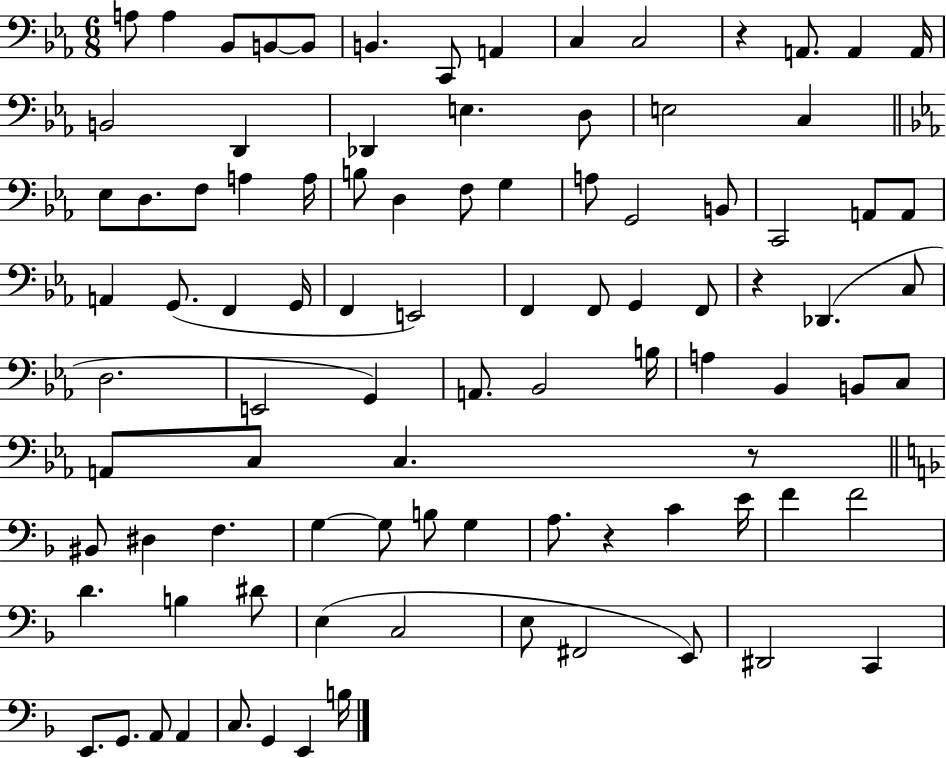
{
  \clef bass
  \numericTimeSignature
  \time 6/8
  \key ees \major
  a8 a4 bes,8 b,8~ b,8 | b,4. c,8 a,4 | c4 c2 | r4 a,8. a,4 a,16 | \break b,2 d,4 | des,4 e4. d8 | e2 c4 | \bar "||" \break \key c \minor ees8 d8. f8 a4 a16 | b8 d4 f8 g4 | a8 g,2 b,8 | c,2 a,8 a,8 | \break a,4 g,8.( f,4 g,16 | f,4 e,2) | f,4 f,8 g,4 f,8 | r4 des,4.( c8 | \break d2. | e,2 g,4) | a,8. bes,2 b16 | a4 bes,4 b,8 c8 | \break a,8 c8 c4. r8 | \bar "||" \break \key f \major bis,8 dis4 f4. | g4~ g8 b8 g4 | a8. r4 c'4 e'16 | f'4 f'2 | \break d'4. b4 dis'8 | e4( c2 | e8 fis,2 e,8) | dis,2 c,4 | \break e,8. g,8. a,8 a,4 | c8. g,4 e,4 b16 | \bar "|."
}